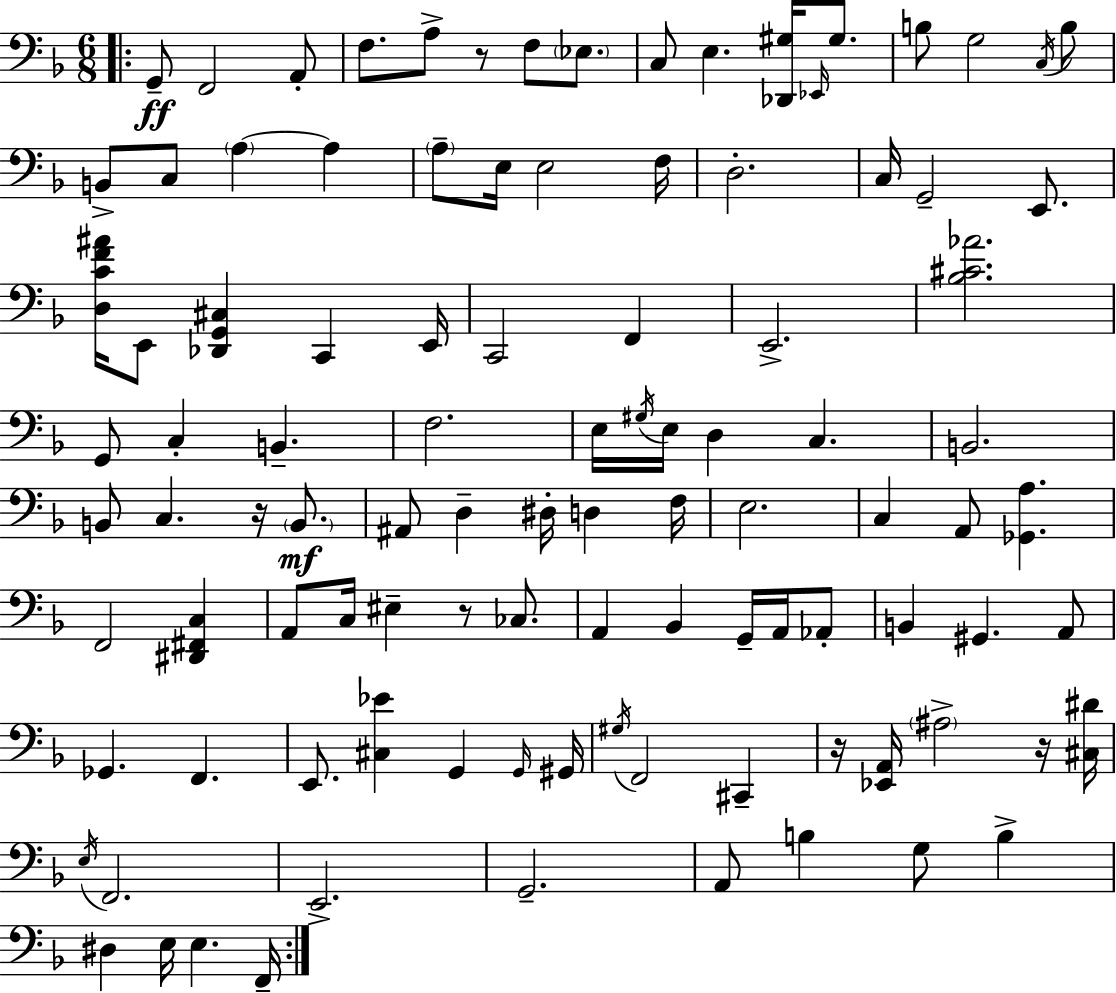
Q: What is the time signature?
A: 6/8